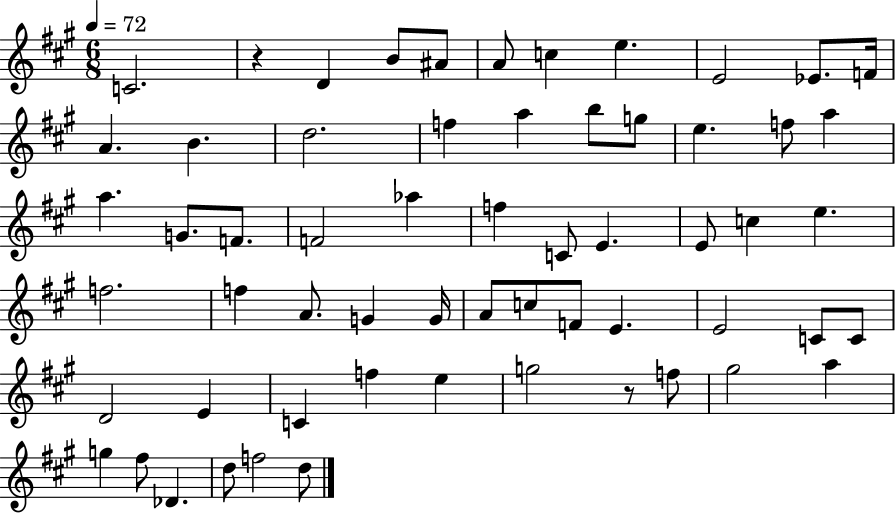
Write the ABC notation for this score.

X:1
T:
M:6/8
L:1/8
Q:1/4=72
K:A
=C6 | z2 D2 B ^A | A =c2 e3 | E4 _E3/2 =F/2 |
A3 B3 | d6 | =f2 a2 b =g | e3 =f a2 |
a3 =G3/2 =F3/2 | =F4 _a2 | =f2 =C E3 | E =c2 e3 |
=f6 | =f2 A3/2 =G2 =G/2 | A =c =F E3 | E4 =C =C |
D4 E2 | =C2 =f2 e2 | =g4 z =f | g4 a2 |
=g2 f _D3 | d =f4 d |]